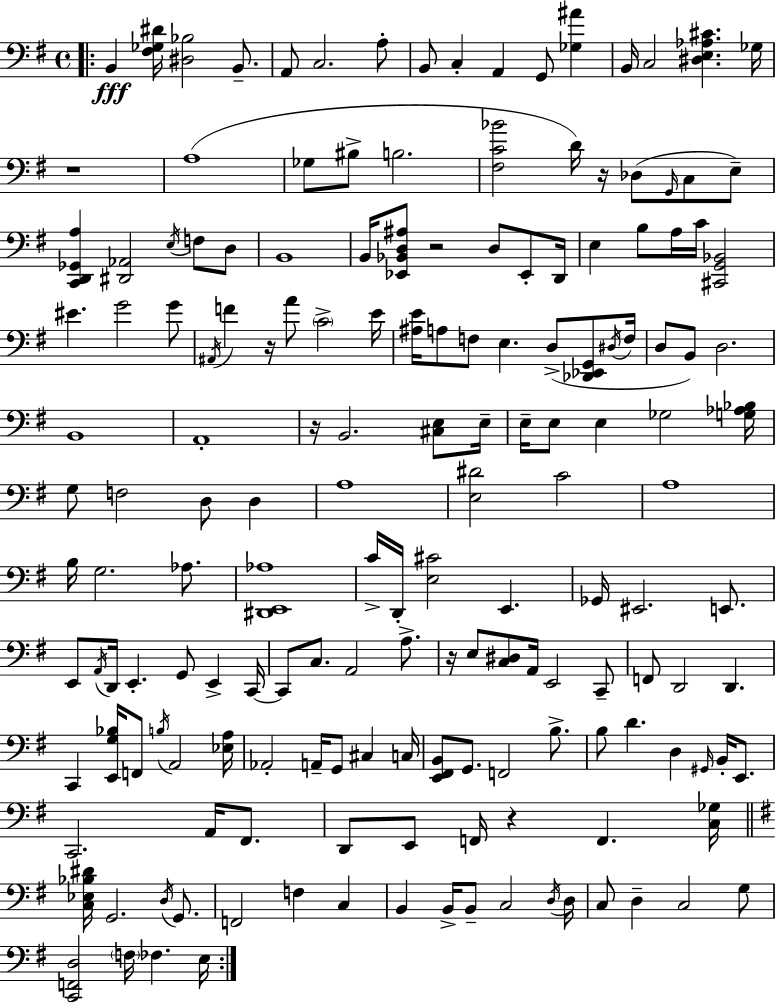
X:1
T:
M:C
L:1/8
K:Em clef=bass
|: !fff!B,,2 [F,_G,^D]/2 [^D,_B,]4 !tenuto!=B,,3/2 | A,, C,6 .A, | B,, .C,2 A,,2 G,, [_G,^A]2 | B,,/2 C,4 [^D,E,_A,^C]3 _G,/2 |
z8 | (A,8 | _G, !accent!^B, =B,6 | [F,C_B]4 D/2) z/2 (_D, {G,,/2} C, !tenuto!E,) |
[C,,D,,_G,,A,]2 [^D,,_A,,]4 {/E,/2} =F, =D, | B,,8 | B,,/2 [_E,,_B,,D,^A,] z4 D, ._E,, D,,/2 | E,2 B, A,/2 C/2 [^C,,G,,_B,,]4 |
^E3 G4 G | {/^A,,/2} =F2 z/2 =A !accent!C4 E/2 | [^A,E]/2 =A, =F, E,3 (!accent!D, [_D,,_E,,G,,] {/^D,/2} =F,/2 | D, B,,) D,6 |
B,,8 | .A,,8 | z/2 B,,6 [^C,E,] !tenuto!E,/2 | !tenuto!E,/2 E, E,2 _G,4 [=G,_A,_B,]/2 |
G, =F,4 D, D,2 | A,8 | [E,^D]4 C4 | A,8 |
B,/2 G,6 _A,3/2 | [^D,,E,,_A,]8 | !accent!C/2 .D,,/2 [E,^C]4 E,,3 | _G,,/2 ^E,,6 =E,,3/2 |
E,, {/A,,/2} D,,/2 .E,,3 G,, !accent!E,,2 C,,/2- | C,, C,3/2 A,,4 !accent!A,3/2 | z/2 E, [C,^D,] A,,/2 E,,4 !tenuto!C,, | =F,, D,,4 D,,3 |
C,,2 [E,,G,_B,]/2 =F,, {/=B,/2} A,,4 [_E,A,]/2 | ._A,,4 !tenuto!=A,,/2 G,, ^C,2 =C,/2 | [E,,F,,B,,] G,,3/2 =F,,4 !accent!B,3/2 | B, D3 D,2 {^G,,/2} .B,,/2 E,,3/2 |
C,,6 A,,/2 F,,3/2 | D,, E,, =F,,/2 z2 =F,,3 [C,_G,]/2 ||
K:G clef=bass
[C,_E,_B,^D]/2 G,,6 {/=D,/2} G,,3/2 | =F,,4 =F,2 C,2 | B,,2 !accent!B,,/2 !tenuto!B,, C,4 {/D,/2} D,/2 | C, !tenuto!D,2 C,4 G, |
[C,,=F,,D,]4 =F,/2 _F,3 E,/2 :|